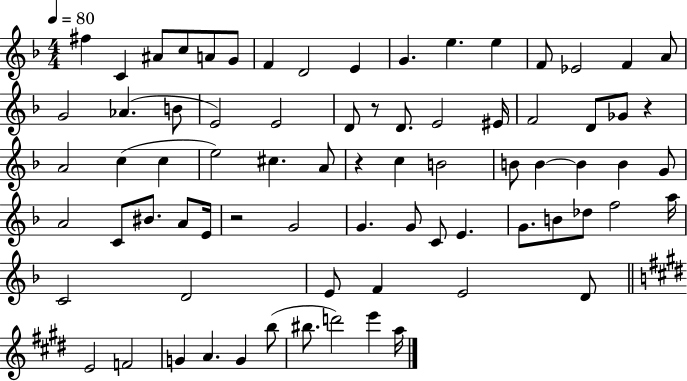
F#5/q C4/q A#4/e C5/e A4/e G4/e F4/q D4/h E4/q G4/q. E5/q. E5/q F4/e Eb4/h F4/q A4/e G4/h Ab4/q. B4/e E4/h E4/h D4/e R/e D4/e. E4/h E#4/s F4/h D4/e Gb4/e R/q A4/h C5/q C5/q E5/h C#5/q. A4/e R/q C5/q B4/h B4/e B4/q B4/q B4/q G4/e A4/h C4/e B#4/e. A4/e E4/s R/h G4/h G4/q. G4/e C4/e E4/q. G4/e. B4/e Db5/e F5/h A5/s C4/h D4/h E4/e F4/q E4/h D4/e E4/h F4/h G4/q A4/q. G4/q B5/e B#5/e. D6/h E6/q A5/s